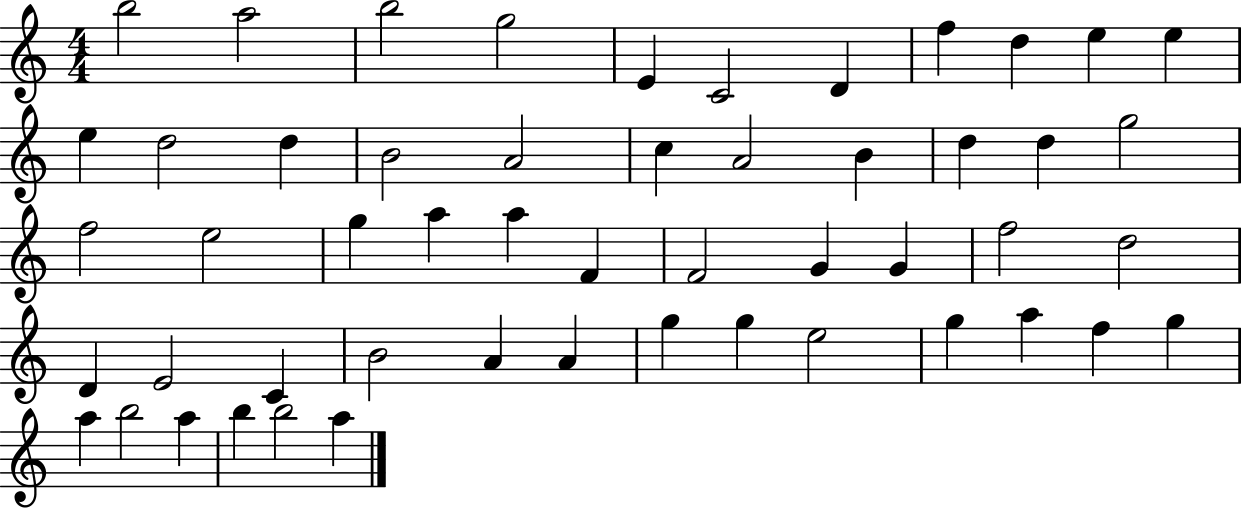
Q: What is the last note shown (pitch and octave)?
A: A5